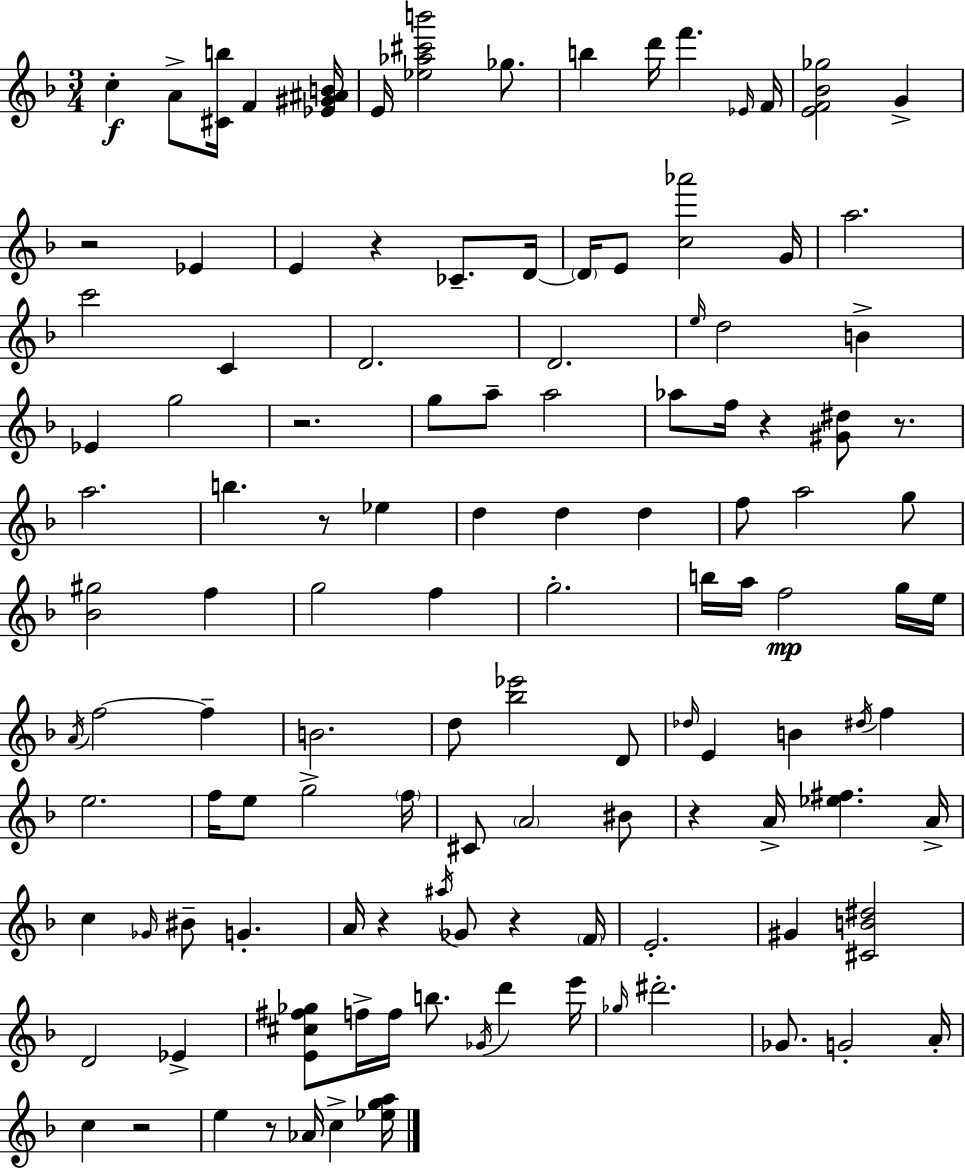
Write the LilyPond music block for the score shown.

{
  \clef treble
  \numericTimeSignature
  \time 3/4
  \key f \major
  c''4-.\f a'8-> <cis' b''>16 f'4 <ees' gis' ais' b'>16 | e'16 <ees'' aes'' cis''' b'''>2 ges''8. | b''4 d'''16 f'''4. \grace { ees'16 } f'16 | <e' f' bes' ges''>2 g'4-> | \break r2 ees'4 | e'4 r4 ces'8.-- d'16~ | \parenthesize d'16 e'8 <c'' aes'''>2 g'16 | a''2. | \break c'''2 c'4 | d'2. | d'2. | \grace { e''16 } d''2 b'4-> | \break ees'4 g''2 | r2. | g''8 a''8-- a''2 | aes''8 f''16 r4 <gis' dis''>8 r8. | \break a''2. | b''4. r8 ees''4 | d''4 d''4 d''4 | f''8 a''2 g''8 | \break <bes' gis''>2 f''4 | g''2 f''4 | g''2.-. | b''16 a''16 f''2\mp g''16 e''16 | \break \acciaccatura { a'16 } f''2~ f''4-- | b'2. | d''8 <bes'' ees'''>2 d'8 | \grace { des''16 } e'4 b'4 \acciaccatura { dis''16 } f''4 | \break e''2. | f''16 e''8 g''2-> \parenthesize f''16 | cis'8 \parenthesize a'2 bis'8 | r4 a'16-> <ees'' fis''>4. a'16-> | \break c''4 \grace { ges'16 } bis'8-- g'4.-. | a'16 r4 \acciaccatura { ais''16 } ges'8 r4 \parenthesize f'16 | e'2.-. | gis'4 <cis' b' dis''>2 | \break d'2 ees'4-> | <e' cis'' fis'' ges''>8 f''16-> f''16 b''8. \acciaccatura { ges'16 } d'''4 e'''16 | \grace { ges''16 } dis'''2.-. | ges'8. g'2-. a'16-. | \break c''4 r2 | e''4 r8 aes'16 c''4-> <ees'' g'' a''>16 | \bar "|."
}